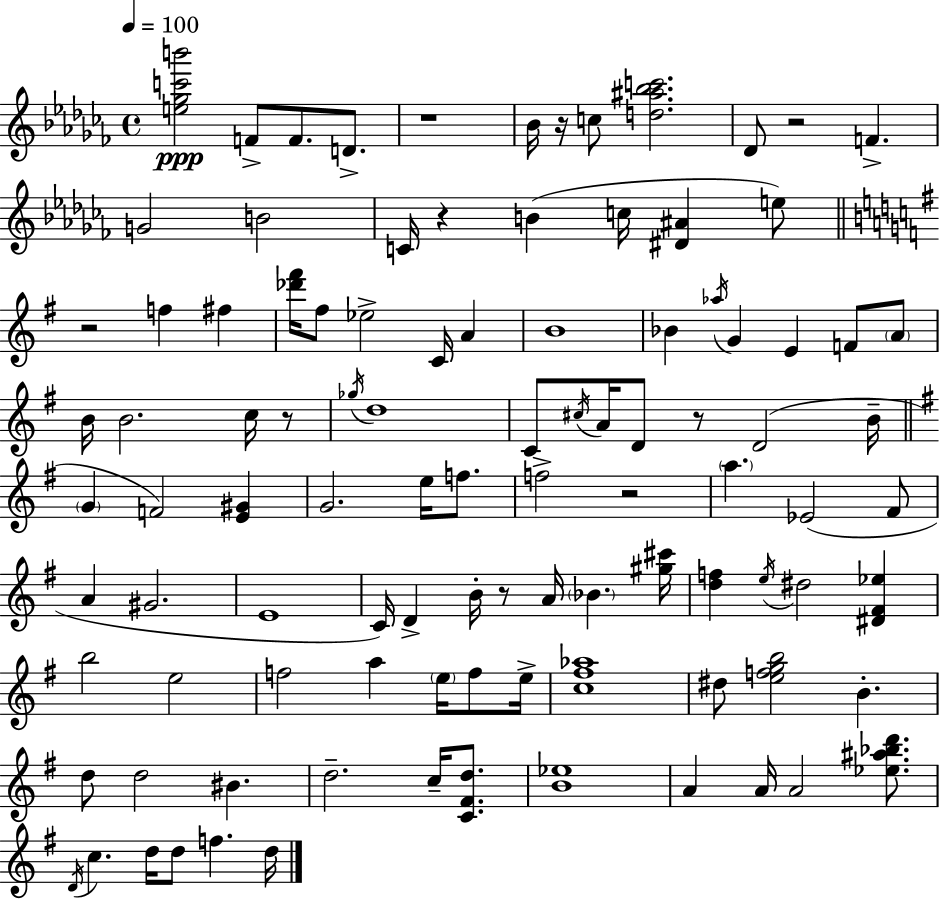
X:1
T:
M:C
L:1/8
Q:1/4=100
K:Abm
!ppp![=eg=c'=b']4 !accent!=F =F3/2 !accent!=D3/2 | z8 | B/2 z/2 =c [=d^ab=c']6 | D z4 !accent!=F3 |
=G4 =B4 | =C/2 z2 (=B2 =c/2 [^D^A]2 =e) ||
K:Em
z4 =f2 ^f2 | [_d'f']/2 f !accent!_e4 C/2 A2 | B8 | _B2 {/_a/2} G2 E2 =F =A |
B/2 B6 c/2 z | {/_g/2} d8 | C {/^c/2} A/2 D z (D4 !tenuto!B/2 ||
K:G
G2 =F4) [E^G]2 | G6 e/2 =f3/2 | !accent!=f4 z4 | a3 (_E4 F |
A2 ^G6 | E8 | C/2) !accent!D2 .B/2 z A/2 _B3 [^g^c']/2 | [d=f]2 {/e/2} ^d4 [^D^F_e]2 |
b4 e4 | =f4 a2 e/2 =f !accent!e/2 | [cf_a]8 | ^d [e=fgb]4 .B3 |
d d4 ^B3 | !tenuto!d6 !tenuto!c/2 [CFd]3/2 | [B_e]8 | A2 A/2 A4 [_e^a_bd']3/2 |
{/D/2} c3 d/2 d =f3 d/2 |]